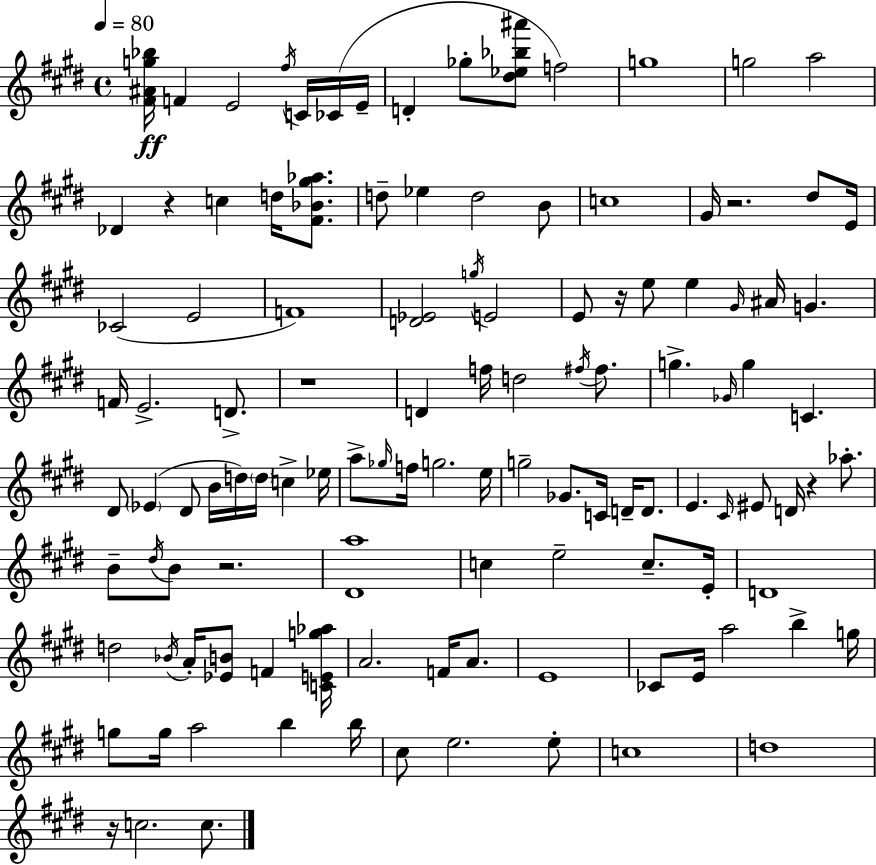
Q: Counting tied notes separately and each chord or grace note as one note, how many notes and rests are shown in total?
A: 116